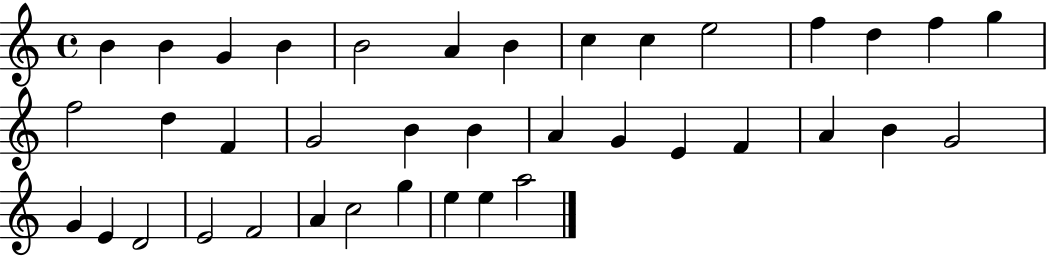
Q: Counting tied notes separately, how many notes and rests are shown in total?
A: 38